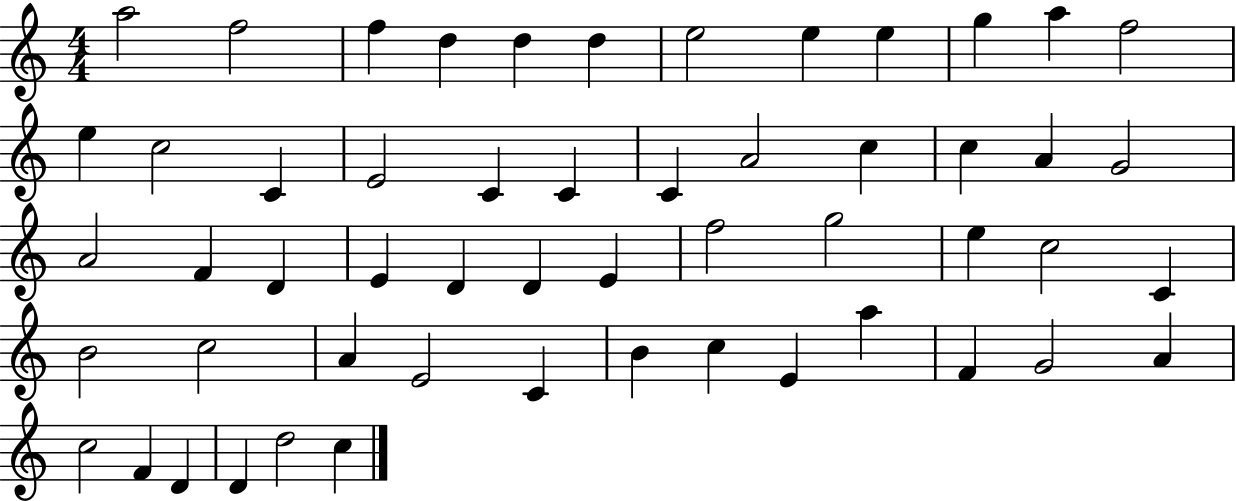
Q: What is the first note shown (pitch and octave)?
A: A5